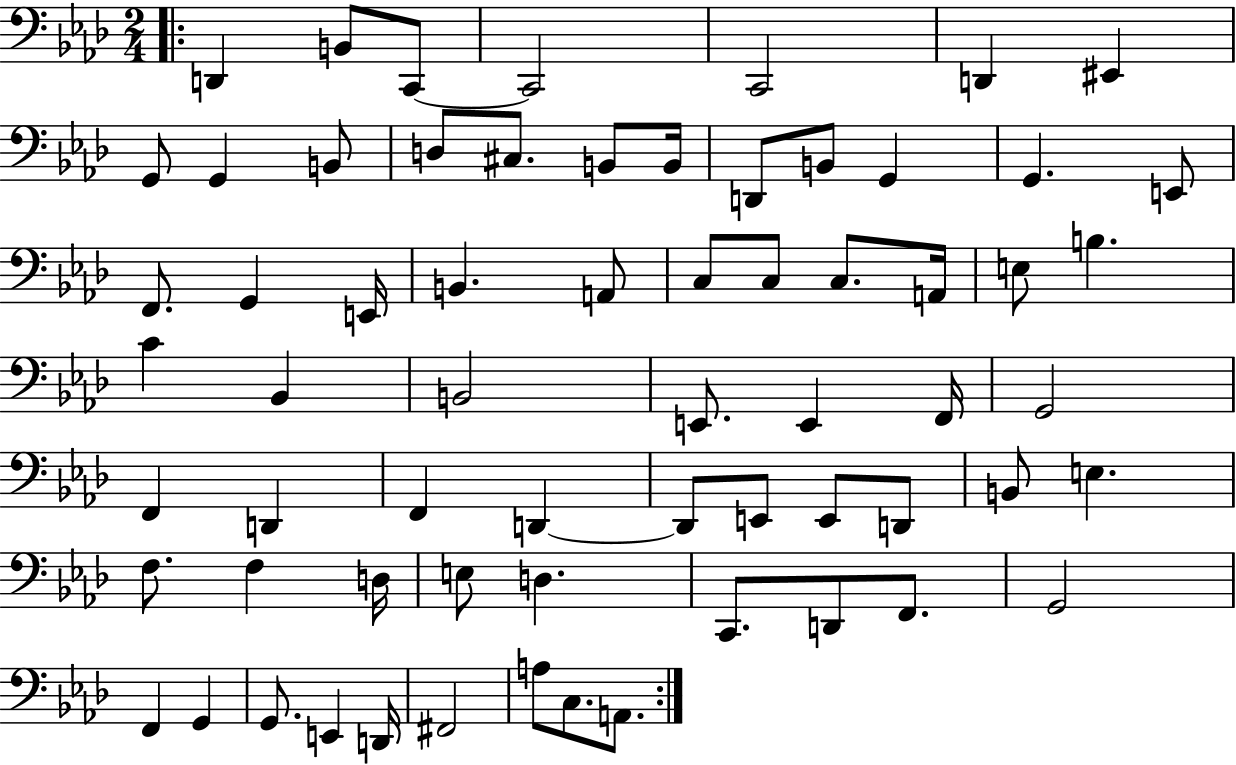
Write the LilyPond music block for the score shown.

{
  \clef bass
  \numericTimeSignature
  \time 2/4
  \key aes \major
  \repeat volta 2 { \bar ".|:" d,4 b,8 c,8~ | c,2 | c,2 | d,4 eis,4 | \break g,8 g,4 b,8 | d8 cis8. b,8 b,16 | d,8 b,8 g,4 | g,4. e,8 | \break f,8. g,4 e,16 | b,4. a,8 | c8 c8 c8. a,16 | e8 b4. | \break c'4 bes,4 | b,2 | e,8. e,4 f,16 | g,2 | \break f,4 d,4 | f,4 d,4~ | d,8 e,8 e,8 d,8 | b,8 e4. | \break f8. f4 d16 | e8 d4. | c,8. d,8 f,8. | g,2 | \break f,4 g,4 | g,8. e,4 d,16 | fis,2 | a8 c8. a,8. | \break }
}